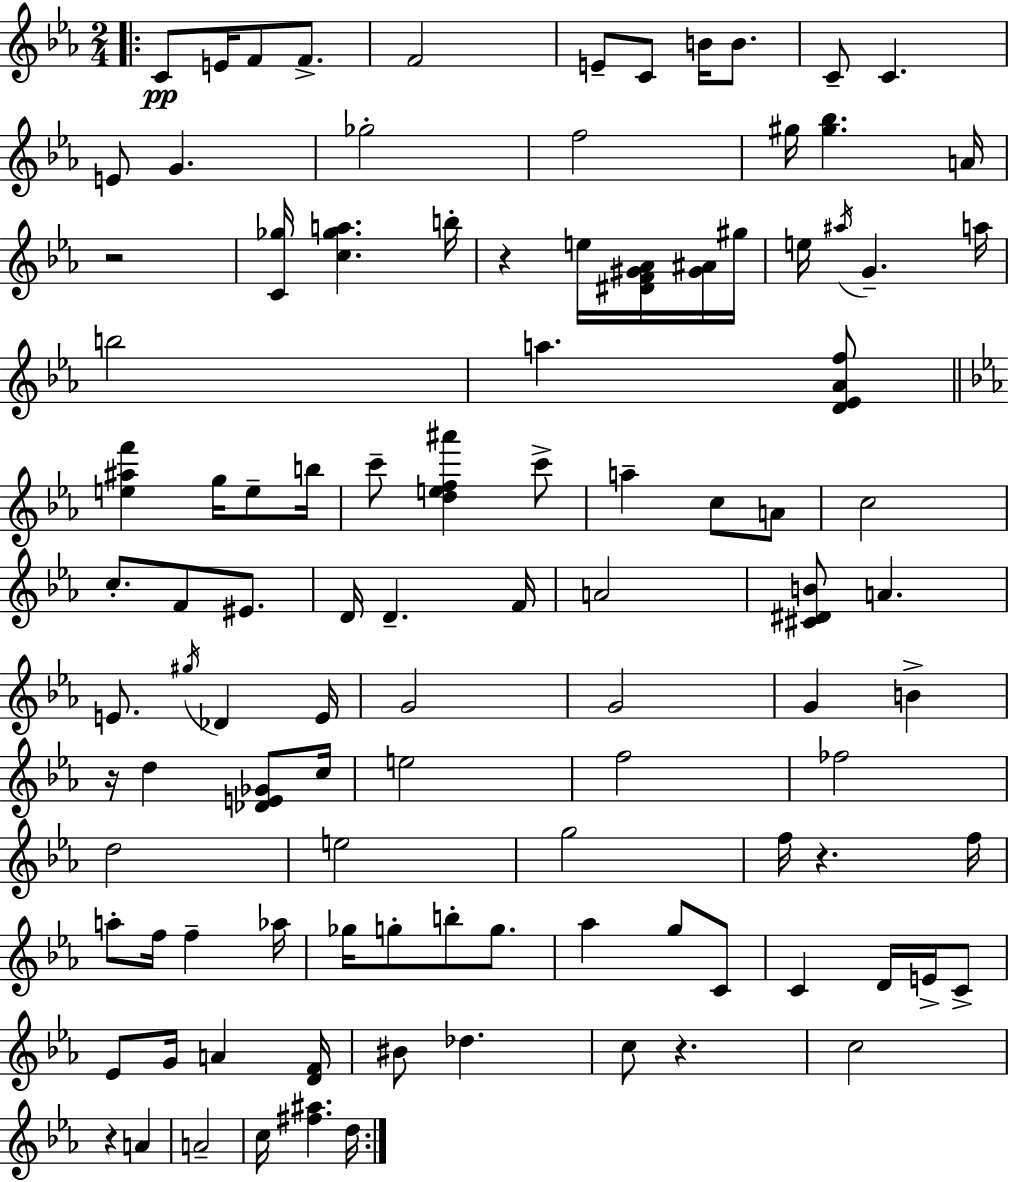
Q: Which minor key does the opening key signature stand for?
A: C minor